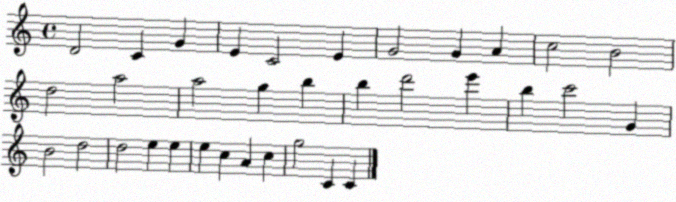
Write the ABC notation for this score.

X:1
T:
M:C
L:1/8
K:C
D4 C2 G2 | E2 C4 E2 | G4 G2 A2 | c4 B4 |
d4 a4 | a4 g2 b2 | b2 d'4 e'2 | b2 c'4 G2 |
B4 d4 | d4 e2 e2 | e2 c2 A2 c2 | g4 C2 C2 |]